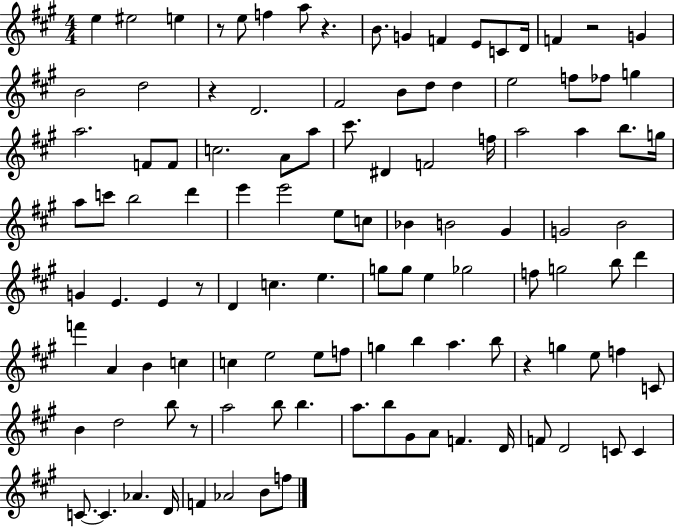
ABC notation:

X:1
T:
M:4/4
L:1/8
K:A
e2 ^e4 =e2 | z e =f2 a z3 | B3/2 =G2 =F2 E =C D/2 | =F2 z4 =G2 |
B4 d4 | z2 D6 | F4 B d d2 | e4 =f _f =g2 |
a6 =F =F | =c6 A a | c'3/2 ^D2 =F4 =f/2 | a4 a2 b3/2 =g/2 |
a =c' b4 d'2 | e'2 e'4 e =c | _B2 =B4 G2 | =G4 B4 |
=G2 E3 E2 z | D2 =c3 e3 | =g =g e2 _g4 | =f =g4 b d'2 |
=f'2 A2 B2 =c2 | =c2 e4 e =f | =g2 b2 a3 b | z2 =g2 e =f2 =C |
B2 d4 b z | a4 b b3 | a3/2 b G A =F3 D/2 | =F D4 =C =C2 |
=C3/2- =C3 _A3 D/2 | =F2 _A4 B =f |]